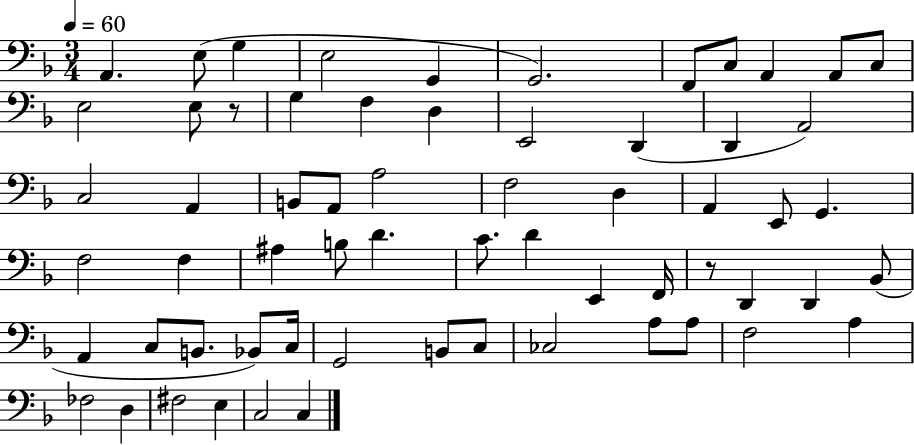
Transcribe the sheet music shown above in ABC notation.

X:1
T:
M:3/4
L:1/8
Q:1/4=60
K:F clef=bass
A,,3 (E, G,2 | E,4 G,,2 | G,,6) | F,, C, A,,2 A,, C, |
E,4 E, z | G,2 F,2 D,2 | E,,4 (D,,2 | D,,2 A,,4) |
C,4 A,,2 | =B,, A,, A,4 | F,4 D,2 | A,,2 E,, G,,3 |
F,4 F,2 | ^A,2 =B, D3 | C3/2 D2 E,,2 F,,/2 | z D,,2 D,,2 (B,, |
A,,2 C, =B,,3/2 _B,,) C,/2 | G,,4 =B,, C, | _C,4 A, A, | F,4 A,2 |
_F,4 D,2 | ^F,4 E,2 | C,4 C,2 |]